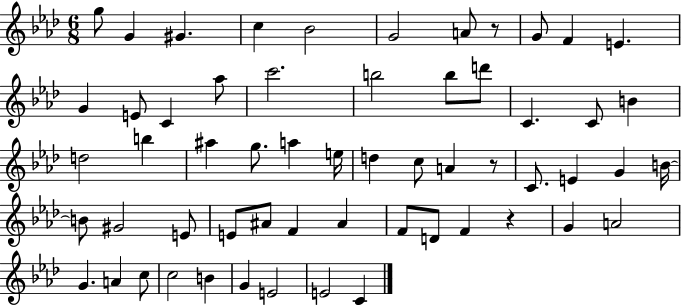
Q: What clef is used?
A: treble